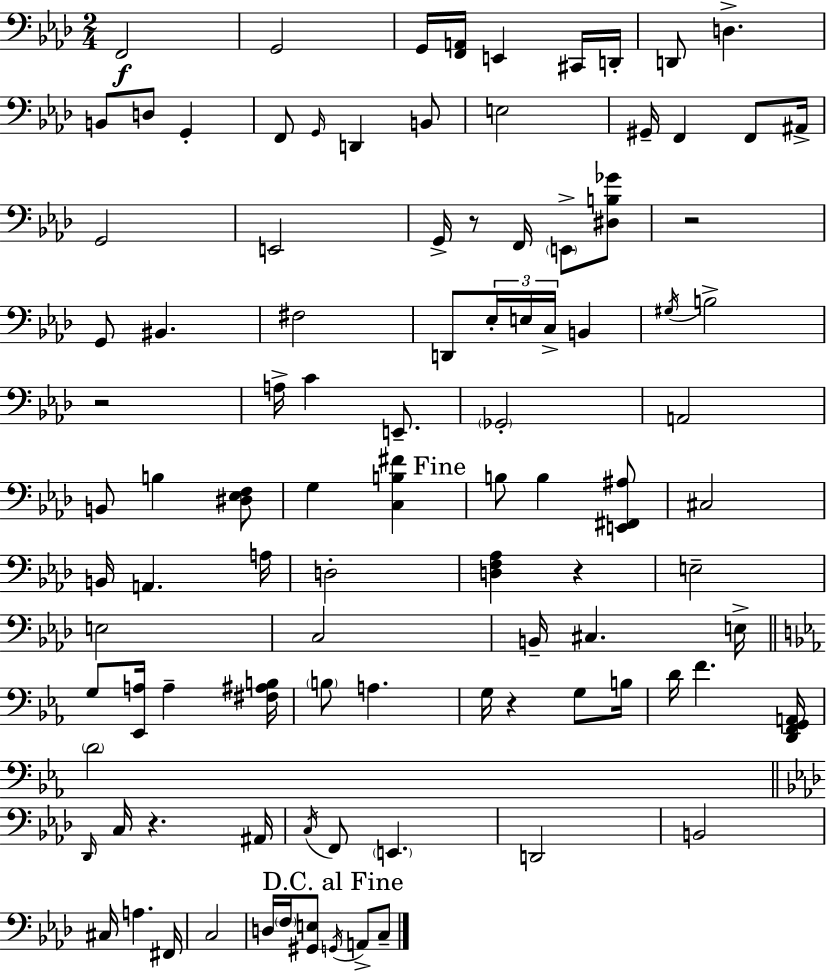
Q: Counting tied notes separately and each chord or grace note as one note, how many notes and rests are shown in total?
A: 99